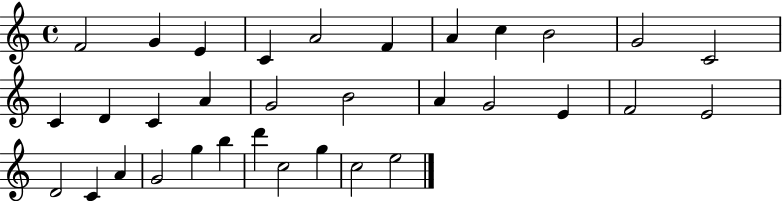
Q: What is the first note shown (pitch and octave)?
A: F4